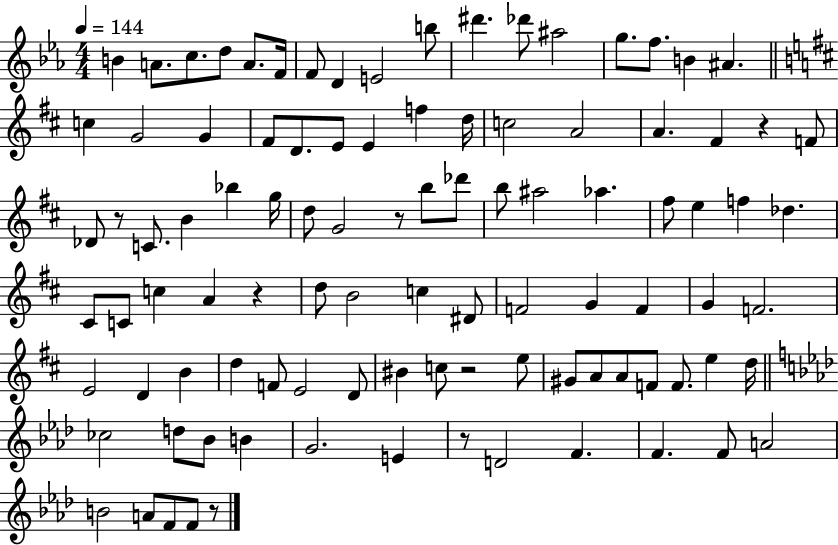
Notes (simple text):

B4/q A4/e. C5/e. D5/e A4/e. F4/s F4/e D4/q E4/h B5/e D#6/q. Db6/e A#5/h G5/e. F5/e. B4/q A#4/q. C5/q G4/h G4/q F#4/e D4/e. E4/e E4/q F5/q D5/s C5/h A4/h A4/q. F#4/q R/q F4/e Db4/e R/e C4/e. B4/q Bb5/q G5/s D5/e G4/h R/e B5/e Db6/e B5/e A#5/h Ab5/q. F#5/e E5/q F5/q Db5/q. C#4/e C4/e C5/q A4/q R/q D5/e B4/h C5/q D#4/e F4/h G4/q F4/q G4/q F4/h. E4/h D4/q B4/q D5/q F4/e E4/h D4/e B#4/q C5/e R/h E5/e G#4/e A4/e A4/e F4/e F4/e. E5/q D5/s Cb5/h D5/e Bb4/e B4/q G4/h. E4/q R/e D4/h F4/q. F4/q. F4/e A4/h B4/h A4/e F4/e F4/e R/e